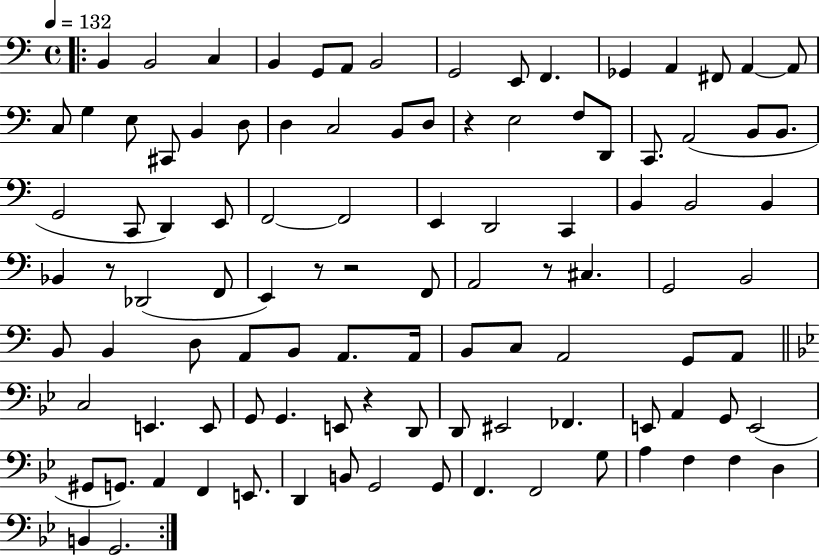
B2/q B2/h C3/q B2/q G2/e A2/e B2/h G2/h E2/e F2/q. Gb2/q A2/q F#2/e A2/q A2/e C3/e G3/q E3/e C#2/e B2/q D3/e D3/q C3/h B2/e D3/e R/q E3/h F3/e D2/e C2/e. A2/h B2/e B2/e. G2/h C2/e D2/q E2/e F2/h F2/h E2/q D2/h C2/q B2/q B2/h B2/q Bb2/q R/e Db2/h F2/e E2/q R/e R/h F2/e A2/h R/e C#3/q. G2/h B2/h B2/e B2/q D3/e A2/e B2/e A2/e. A2/s B2/e C3/e A2/h G2/e A2/e C3/h E2/q. E2/e G2/e G2/q. E2/e R/q D2/e D2/e E#2/h Fb2/q. E2/e A2/q G2/e E2/h G#2/e G2/e. A2/q F2/q E2/e. D2/q B2/e G2/h G2/e F2/q. F2/h G3/e A3/q F3/q F3/q D3/q B2/q G2/h.